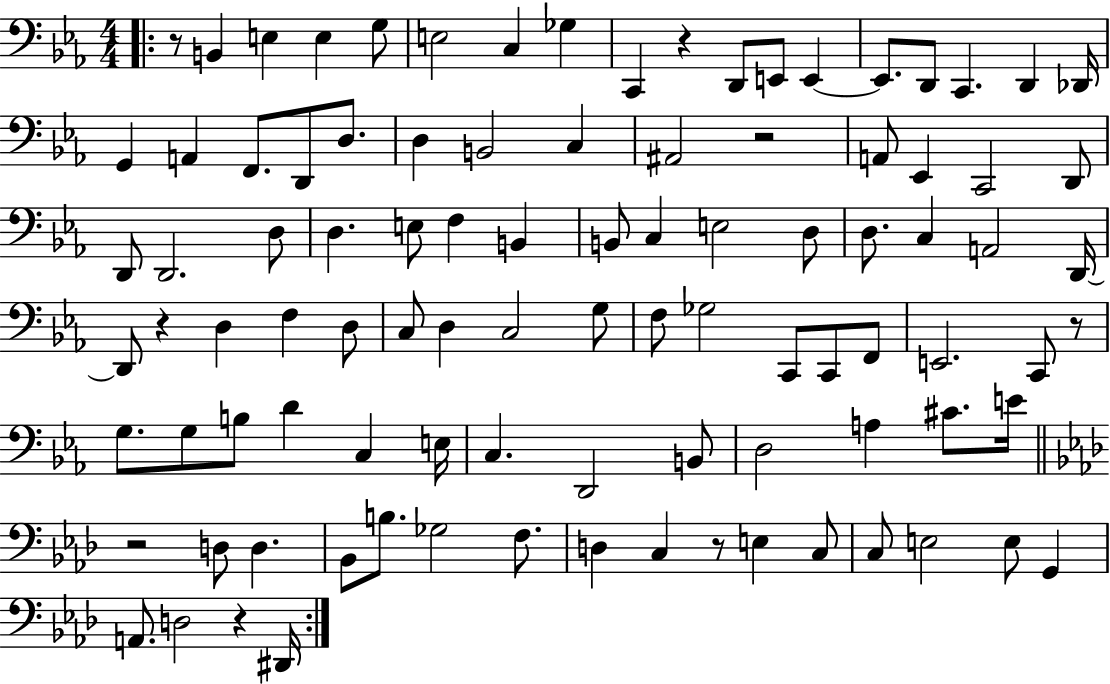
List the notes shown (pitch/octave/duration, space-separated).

R/e B2/q E3/q E3/q G3/e E3/h C3/q Gb3/q C2/q R/q D2/e E2/e E2/q E2/e. D2/e C2/q. D2/q Db2/s G2/q A2/q F2/e. D2/e D3/e. D3/q B2/h C3/q A#2/h R/h A2/e Eb2/q C2/h D2/e D2/e D2/h. D3/e D3/q. E3/e F3/q B2/q B2/e C3/q E3/h D3/e D3/e. C3/q A2/h D2/s D2/e R/q D3/q F3/q D3/e C3/e D3/q C3/h G3/e F3/e Gb3/h C2/e C2/e F2/e E2/h. C2/e R/e G3/e. G3/e B3/e D4/q C3/q E3/s C3/q. D2/h B2/e D3/h A3/q C#4/e. E4/s R/h D3/e D3/q. Bb2/e B3/e. Gb3/h F3/e. D3/q C3/q R/e E3/q C3/e C3/e E3/h E3/e G2/q A2/e. D3/h R/q D#2/s